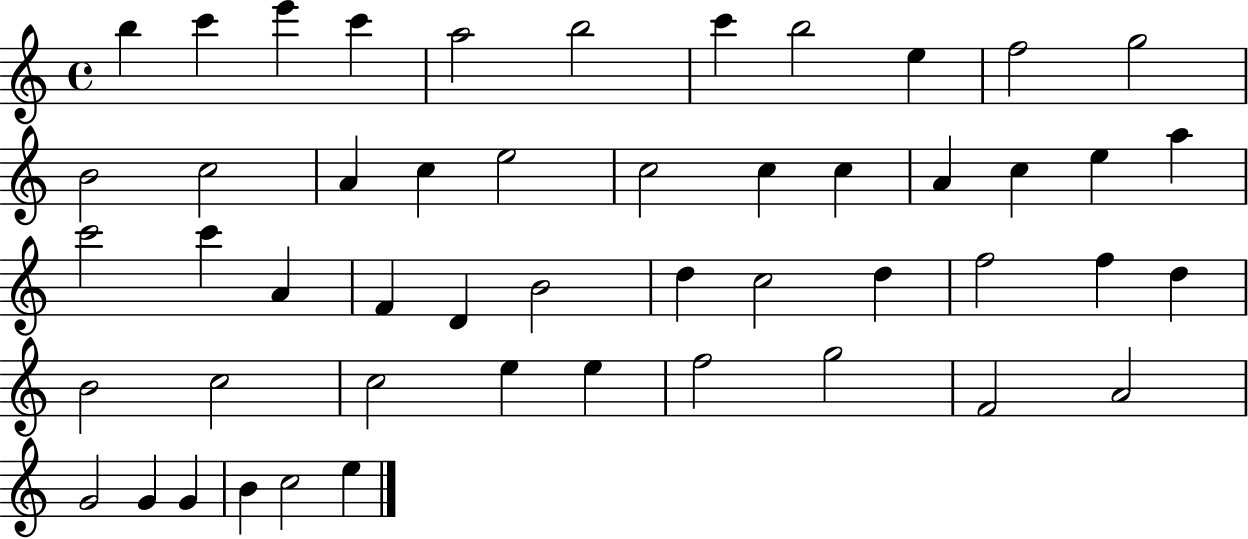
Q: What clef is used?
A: treble